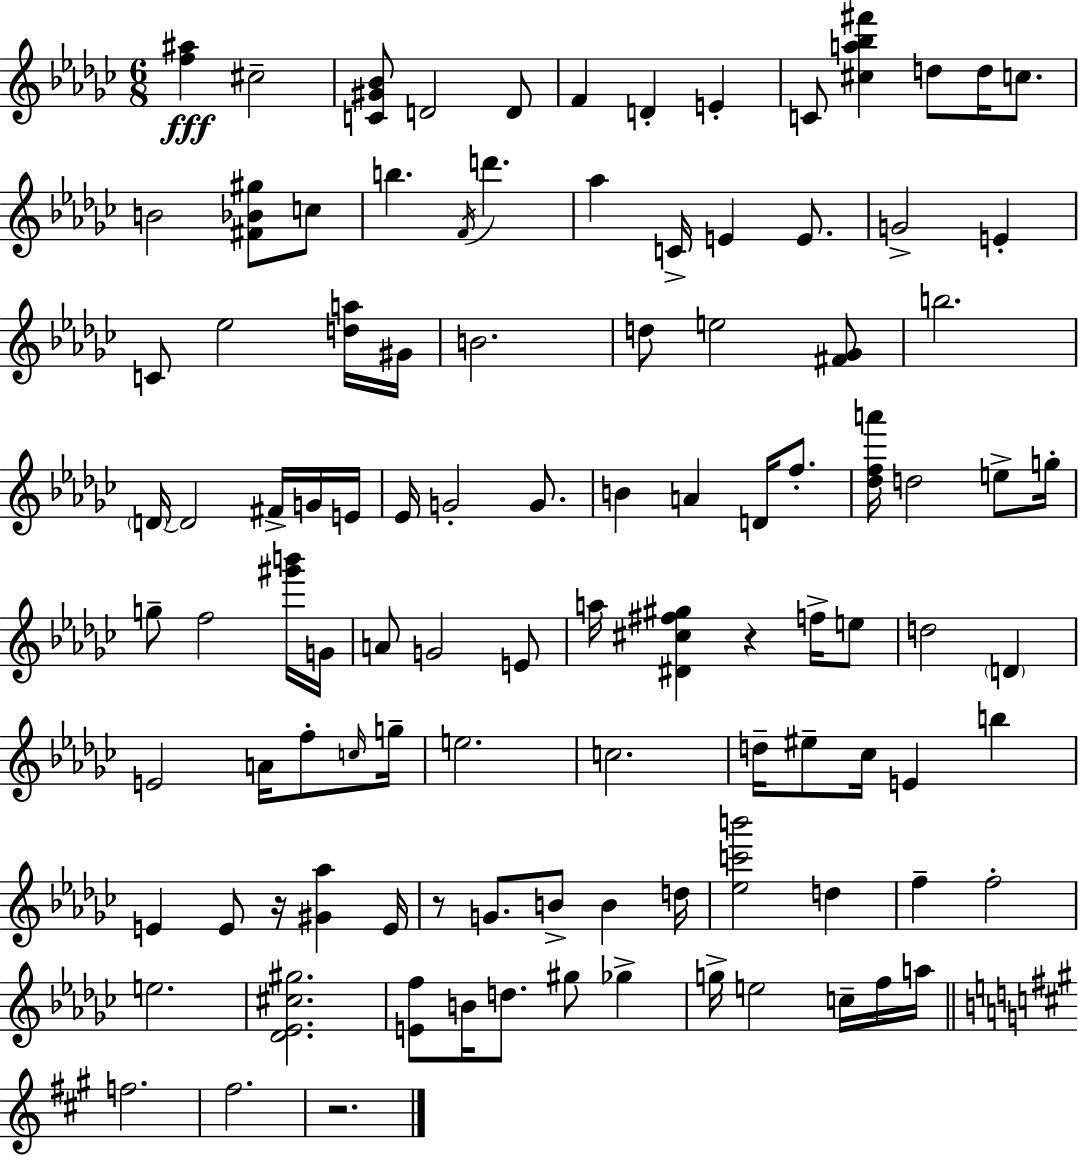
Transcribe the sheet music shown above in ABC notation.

X:1
T:
M:6/8
L:1/8
K:Ebm
!fff![f^a]2 !tenuto!^c4 | [=C^GB] =D4 =D | F2 .=D2 .=E2 | =C [^c=ab^f']2 =d =d/2 =c3/2 |
=B4 [^F_B^g] =c | =b3 {/F/2} =d'3 | a2 !accent!=C/2 =E2 =E3/2 | !accent!=G4 .=E2 |
=C e4 [=d=a]/2 ^G/2 | =B6 | =d =e4 [^FG] | =b6 |
=D/2- =D4 !accent!^F/2 =G/2 =E/2 | E/2 .=G4 =G3/2 | =B2 =A2 =D/2 .f3/2 | [df=a']/2 =d4 !accent!=e .=g/2 |
!tenuto!=g f4 [^g'=b']/2 =G/2 | =A =G4 =E | =a/2 [^D^c^f^g]2 z2 !accent!=f/2 =e | =d4 =D2 |
=E4 =A/2 .f {=c/2} !tenuto!=g/2 | =e6 | =c6 | !tenuto!=d/2 !tenuto!^e c/2 =E2 =b2 |
=E2 =E z/2 [^Ga]2 =E/2 | z =G3/2 !accent!=B =B2 =d/2 | [e=c'=b']4 =d2 | !tenuto!f2 .f4 |
=e6 | [DE^c^g]6 | [=Ef] =B/2 =d3/2 ^g !accent!_g2 | !accent!=g/2 =e4 !tenuto!=c/2 f/2 =a/2 ||
K:A
=f6 | f6 | z6 |]